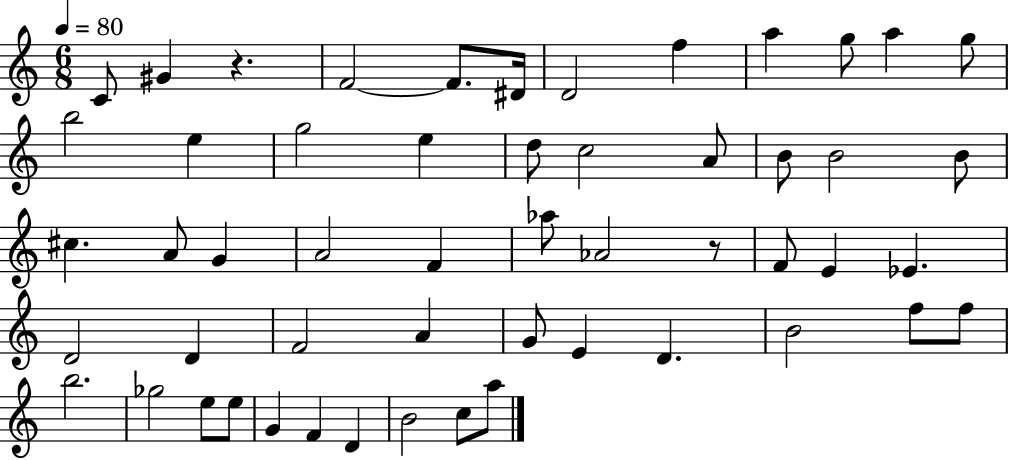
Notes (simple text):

C4/e G#4/q R/q. F4/h F4/e. D#4/s D4/h F5/q A5/q G5/e A5/q G5/e B5/h E5/q G5/h E5/q D5/e C5/h A4/e B4/e B4/h B4/e C#5/q. A4/e G4/q A4/h F4/q Ab5/e Ab4/h R/e F4/e E4/q Eb4/q. D4/h D4/q F4/h A4/q G4/e E4/q D4/q. B4/h F5/e F5/e B5/h. Gb5/h E5/e E5/e G4/q F4/q D4/q B4/h C5/e A5/e